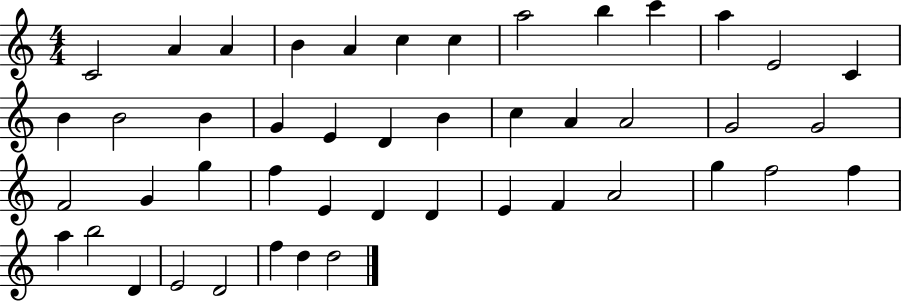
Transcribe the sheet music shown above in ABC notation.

X:1
T:
M:4/4
L:1/8
K:C
C4 A2 A2 | B2 A2 c2 c2 | a4 b2 c'2 | a2 E4 C2 |
B2 B4 B2 | G2 E2 D2 B2 | c2 A2 A4 | G4 G4 |
F4 G2 g2 | f2 E2 D2 D2 | E2 F2 A4 | g2 f4 f2 |
a2 b4 D2 | E4 D4 | f2 d2 d4 |]